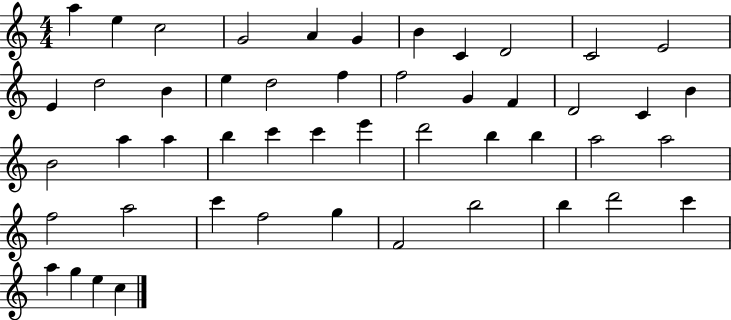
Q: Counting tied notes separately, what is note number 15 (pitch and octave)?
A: E5